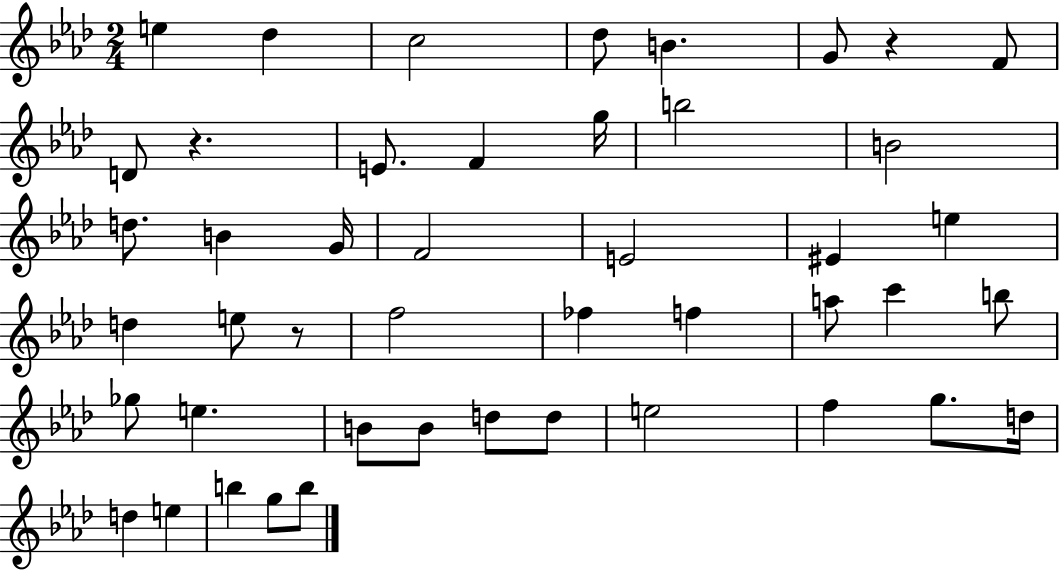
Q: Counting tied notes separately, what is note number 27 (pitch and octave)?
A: C6